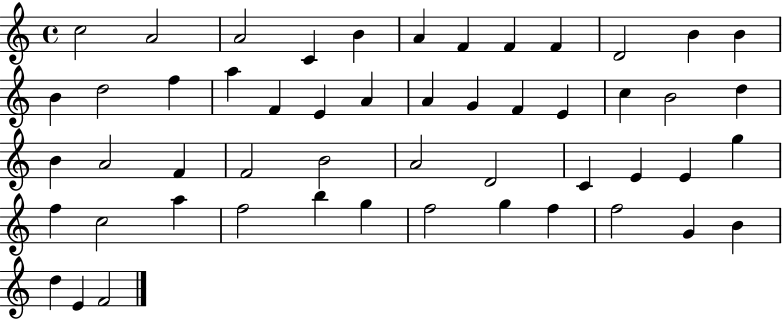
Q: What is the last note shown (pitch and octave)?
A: F4